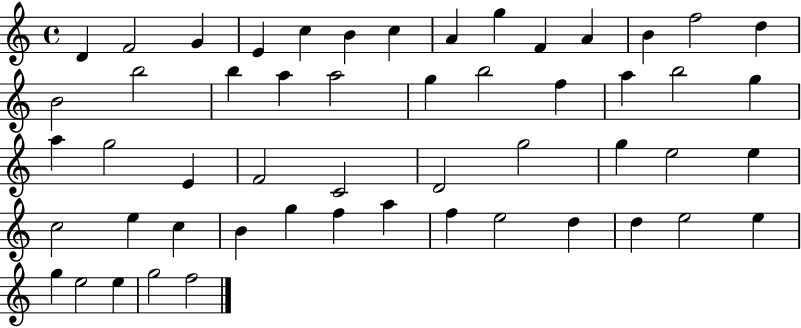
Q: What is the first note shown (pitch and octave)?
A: D4